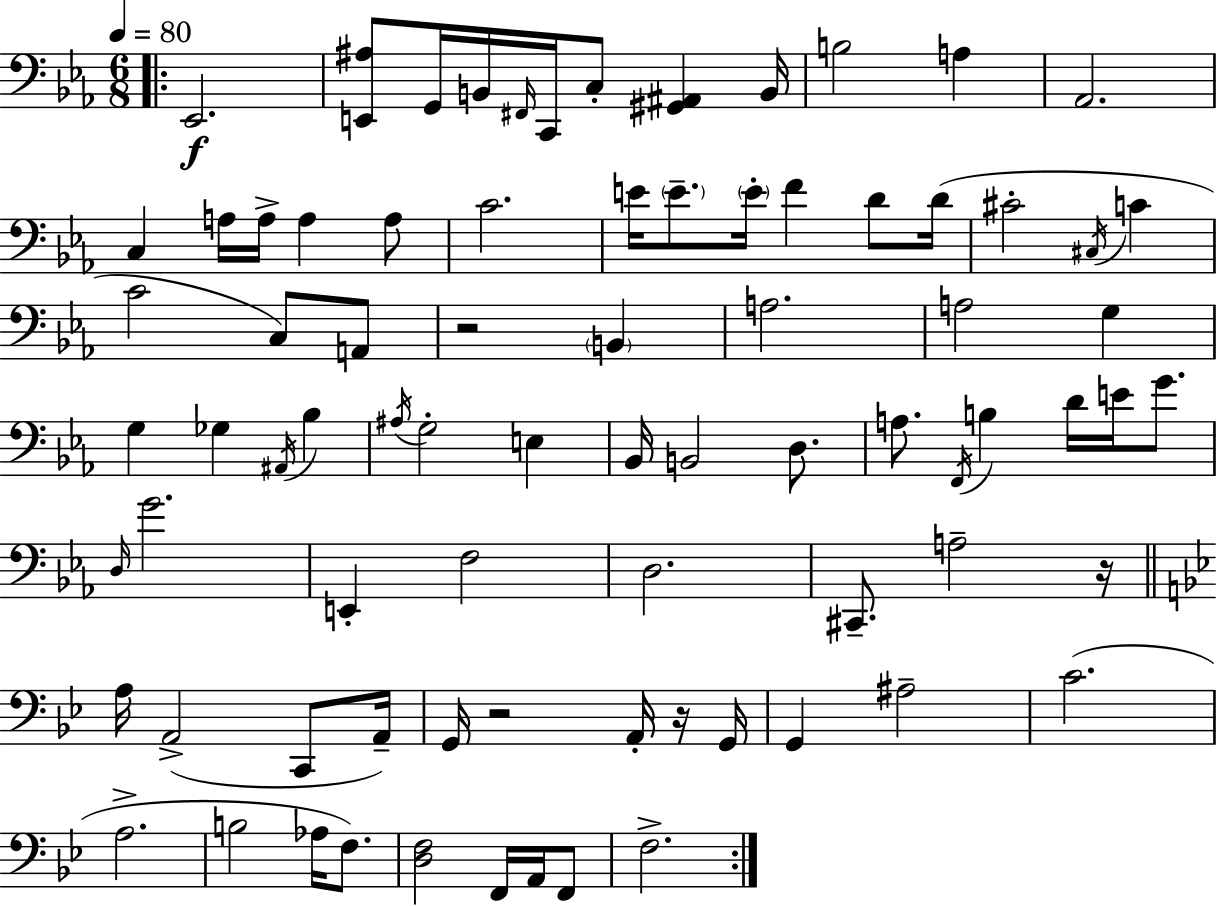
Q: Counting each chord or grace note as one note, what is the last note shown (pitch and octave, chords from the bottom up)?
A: F3